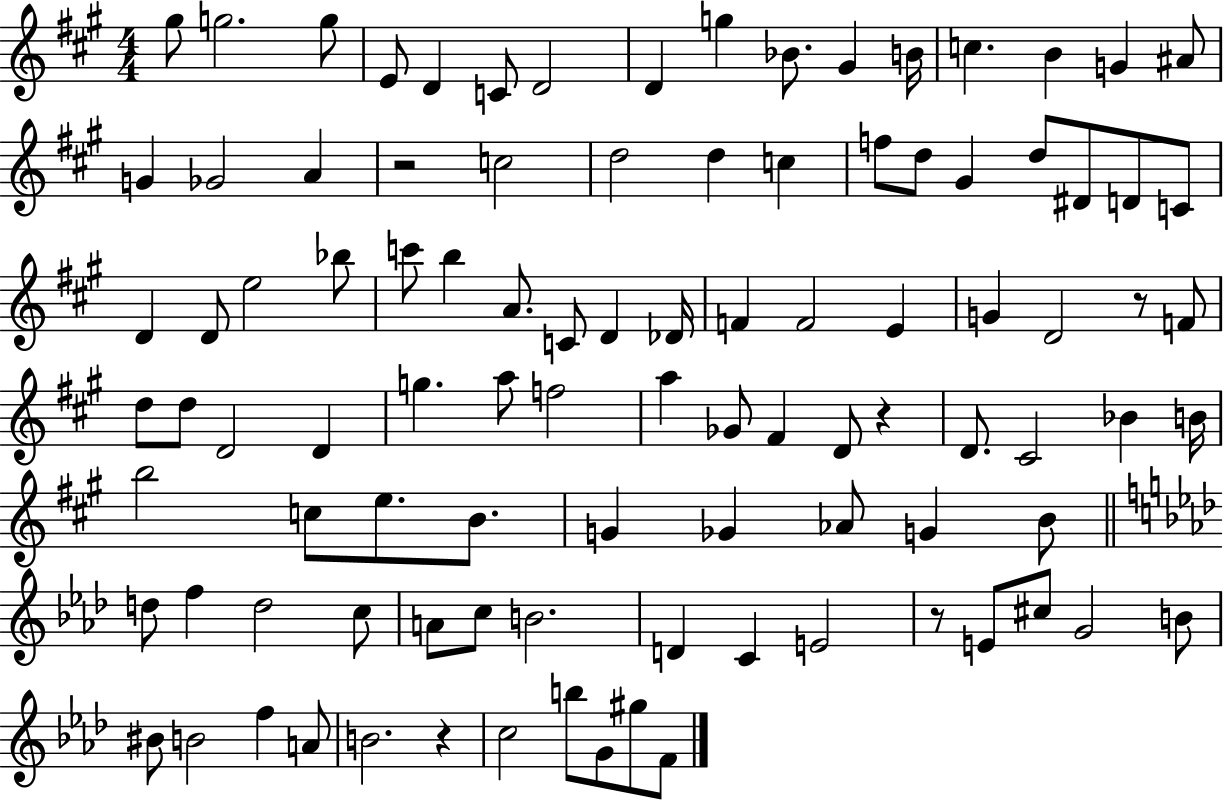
{
  \clef treble
  \numericTimeSignature
  \time 4/4
  \key a \major
  gis''8 g''2. g''8 | e'8 d'4 c'8 d'2 | d'4 g''4 bes'8. gis'4 b'16 | c''4. b'4 g'4 ais'8 | \break g'4 ges'2 a'4 | r2 c''2 | d''2 d''4 c''4 | f''8 d''8 gis'4 d''8 dis'8 d'8 c'8 | \break d'4 d'8 e''2 bes''8 | c'''8 b''4 a'8. c'8 d'4 des'16 | f'4 f'2 e'4 | g'4 d'2 r8 f'8 | \break d''8 d''8 d'2 d'4 | g''4. a''8 f''2 | a''4 ges'8 fis'4 d'8 r4 | d'8. cis'2 bes'4 b'16 | \break b''2 c''8 e''8. b'8. | g'4 ges'4 aes'8 g'4 b'8 | \bar "||" \break \key f \minor d''8 f''4 d''2 c''8 | a'8 c''8 b'2. | d'4 c'4 e'2 | r8 e'8 cis''8 g'2 b'8 | \break bis'8 b'2 f''4 a'8 | b'2. r4 | c''2 b''8 g'8 gis''8 f'8 | \bar "|."
}